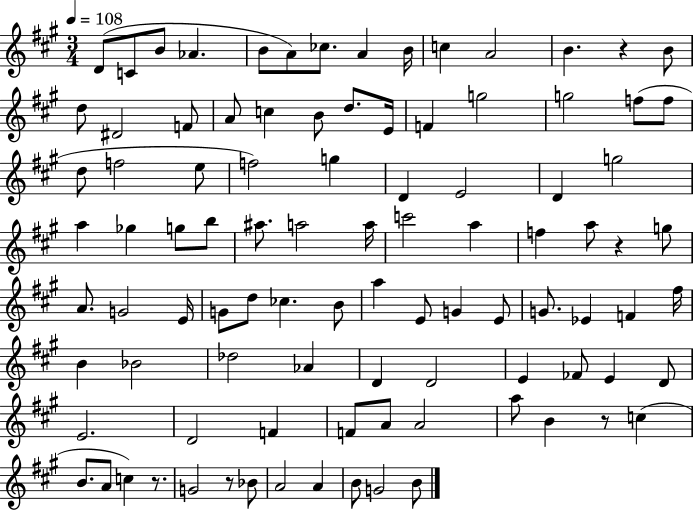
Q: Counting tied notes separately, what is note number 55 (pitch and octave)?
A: A5